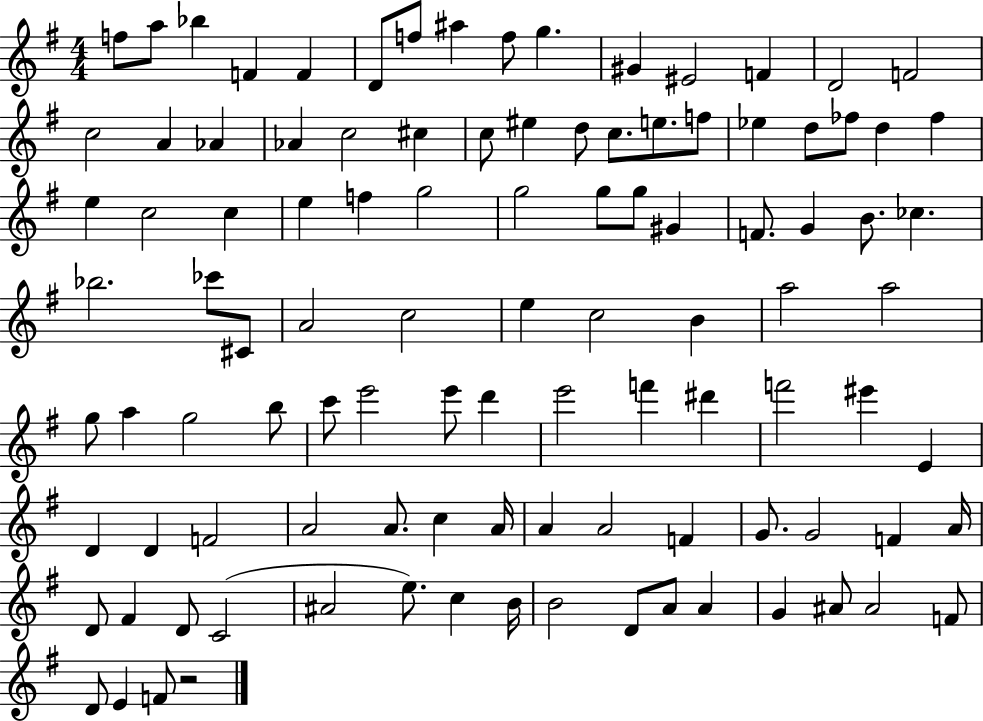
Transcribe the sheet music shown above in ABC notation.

X:1
T:
M:4/4
L:1/8
K:G
=f a _b2 =F2 =F2 | D =f ^a2 =f g3 | ^G2 ^E4 =F2 | D4 =F4 |
c4 A2 _A2 | _A2 c4 ^c2 | c ^e2 d c3/2 =e3/2 =f | _e2 d _f d2 _f2 |
e2 c4 c2 | e2 =f2 g4 | g4 g g ^G2 | =F3/2 G2 B3/2 _c3 |
_b6 _c' ^C | A4 c4 | e2 c4 B2 | a4 a4 |
g a2 g4 b | c' e'4 e' d'2 | e'4 =f'2 ^d'2 | =f'4 ^e'2 =E2 |
D2 D2 =F4 | A4 A3/2 c2 A/2 | A2 A4 =F2 | G3/2 G4 =F2 A/2 |
D F2 D (C4 | ^A4 e3/2) c2 B/2 | B4 D A A2 | G2 ^A ^A4 =F |
D E2 =F z4 |]